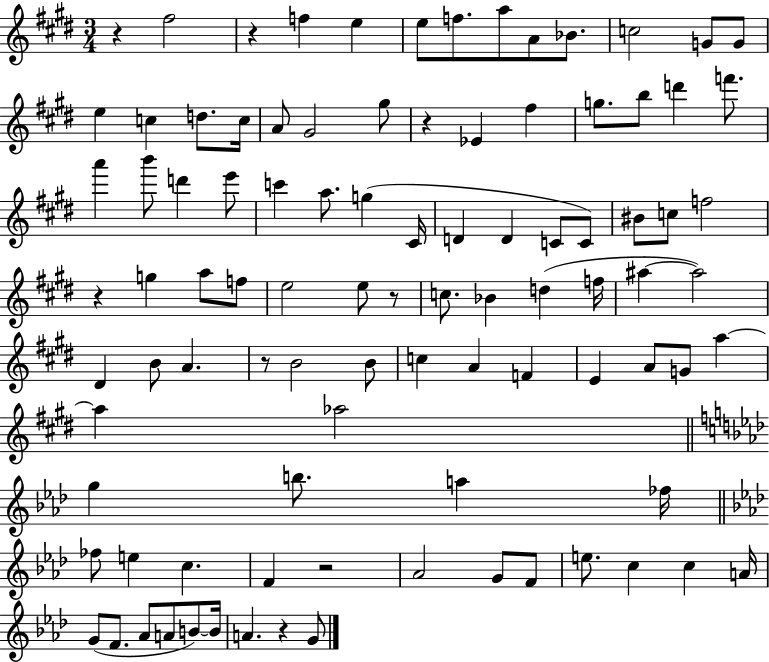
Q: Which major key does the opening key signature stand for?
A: E major